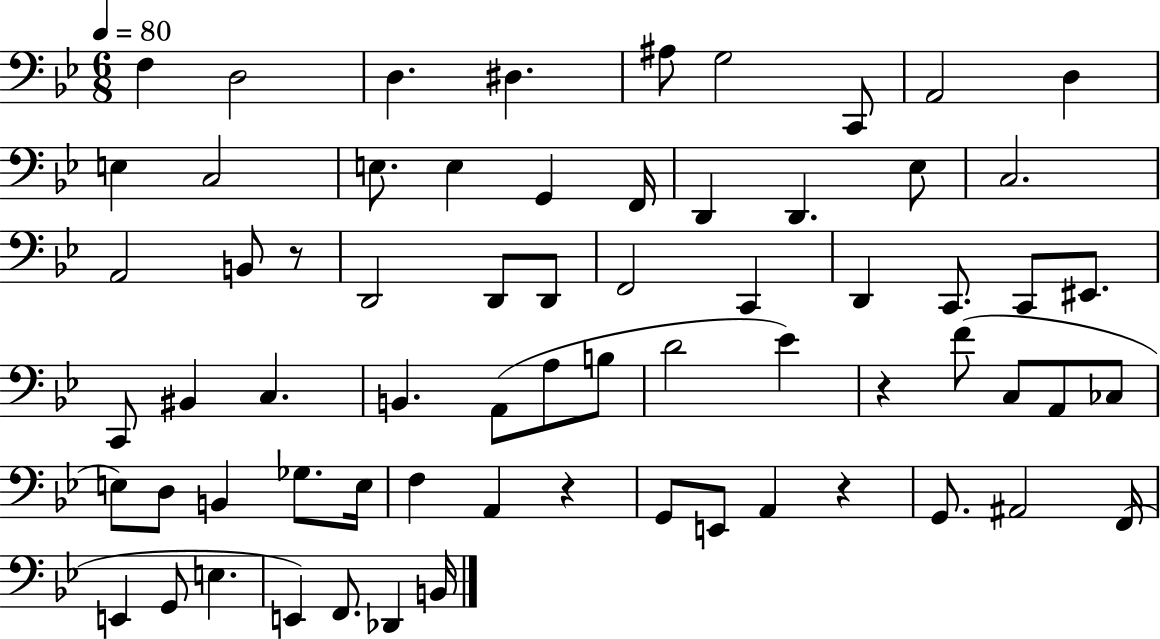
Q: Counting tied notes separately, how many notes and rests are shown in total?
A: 67